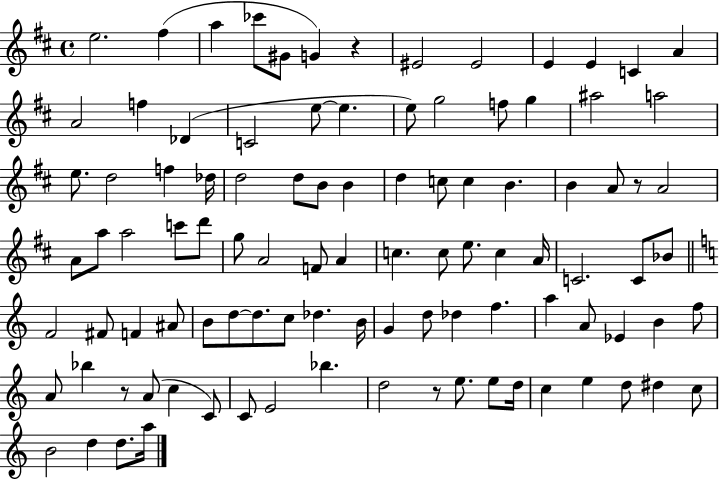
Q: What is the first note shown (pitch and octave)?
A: E5